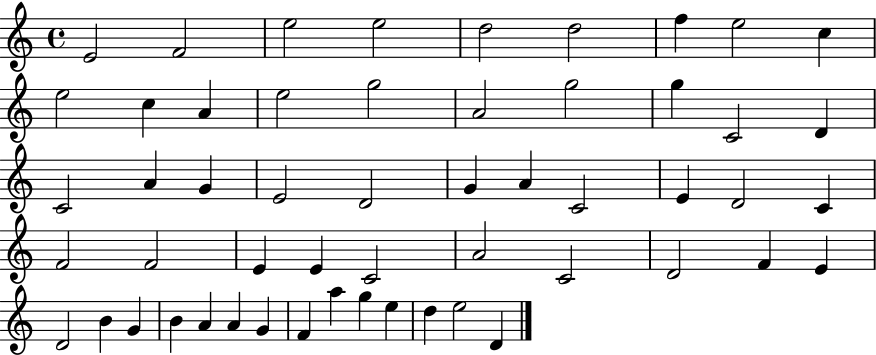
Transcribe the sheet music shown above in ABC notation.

X:1
T:
M:C
L:1/8
K:C
E4 F4 | e4 e4 | d4 d4 | f2 e4 c2 |
e4 c2 A2 | e4 g4 | A4 g4 | g2 C4 D2 |
C4 A2 G2 | E4 D4 | G2 A2 C4 | E2 D4 C2 |
F4 F4 | E2 E2 C4 | A4 C4 | D4 F2 E2 |
D4 B2 G2 | B2 A2 A2 G2 | F2 a2 g2 e2 | d2 e4 D2 |]